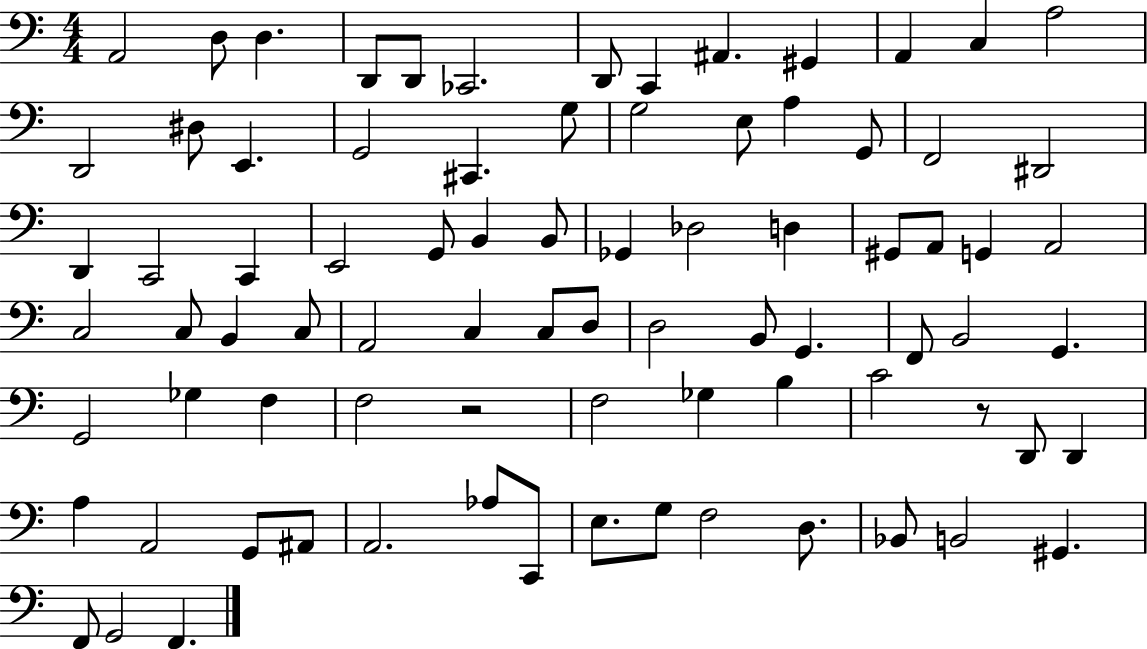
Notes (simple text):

A2/h D3/e D3/q. D2/e D2/e Cb2/h. D2/e C2/q A#2/q. G#2/q A2/q C3/q A3/h D2/h D#3/e E2/q. G2/h C#2/q. G3/e G3/h E3/e A3/q G2/e F2/h D#2/h D2/q C2/h C2/q E2/h G2/e B2/q B2/e Gb2/q Db3/h D3/q G#2/e A2/e G2/q A2/h C3/h C3/e B2/q C3/e A2/h C3/q C3/e D3/e D3/h B2/e G2/q. F2/e B2/h G2/q. G2/h Gb3/q F3/q F3/h R/h F3/h Gb3/q B3/q C4/h R/e D2/e D2/q A3/q A2/h G2/e A#2/e A2/h. Ab3/e C2/e E3/e. G3/e F3/h D3/e. Bb2/e B2/h G#2/q. F2/e G2/h F2/q.